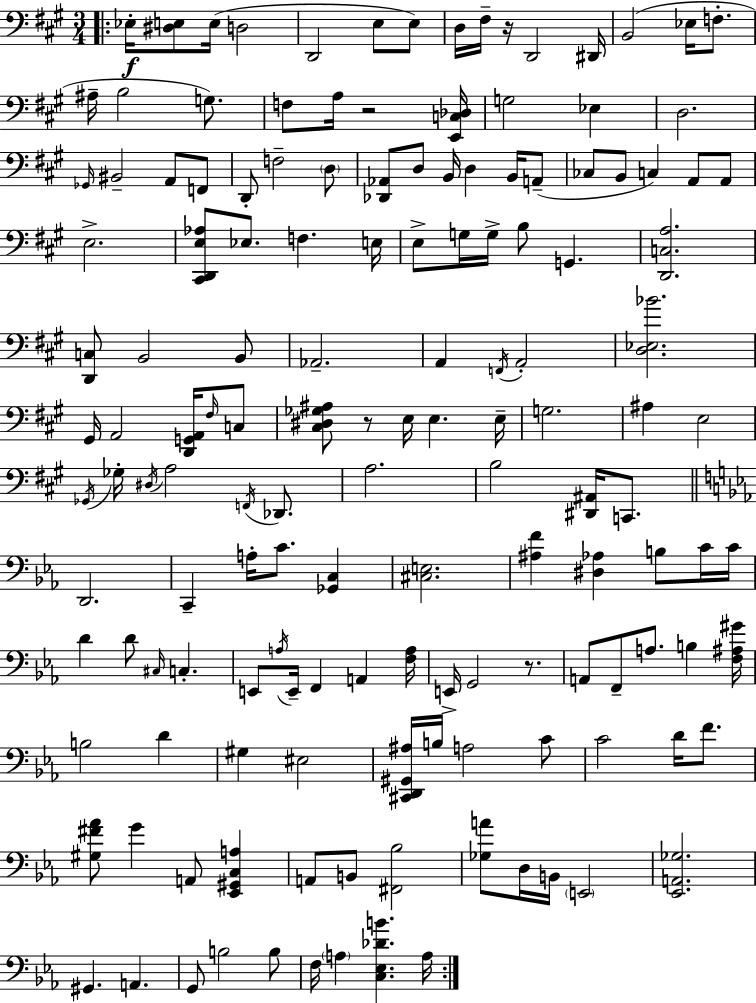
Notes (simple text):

Eb3/s [D#3,E3]/e E3/s D3/h D2/h E3/e E3/e D3/s F#3/s R/s D2/h D#2/s B2/h Eb3/s F3/e. A#3/s B3/h G3/e. F3/e A3/s R/h [E2,C3,Db3]/s G3/h Eb3/q D3/h. {Gb2/s} B#2/h A2/e F2/e D2/e F3/h D3/e [Db2,Ab2]/e D3/e B2/s D3/q B2/s A2/e Cb3/e B2/e C3/q A2/e A2/e E3/h. [C#2,D2,E3,Ab3]/e Eb3/e. F3/q. E3/s E3/e G3/s G3/s B3/e G2/q. [D2,C3,A3]/h. [D2,C3]/e B2/h B2/e Ab2/h. A2/q {F2/s} A2/h [D3,Eb3,Bb4]/h. G#2/s A2/h [D2,G2,A2]/s {F#3/s} C3/e [C#3,D#3,Gb3,A#3]/e R/e E3/s E3/q. E3/s G3/h. A#3/q E3/h {Gb2/s} Gb3/s {D#3/s} A3/h {F2/s} Db2/e. A3/h. B3/h [D#2,A#2]/s C2/e. D2/h. C2/q A3/s C4/e. [Gb2,C3]/q [C#3,E3]/h. [A#3,F4]/q [D#3,Ab3]/q B3/e C4/s C4/s D4/q D4/e {C#3/s} C3/q. E2/e {A3/s} E2/s F2/q A2/q [F3,A3]/s E2/s G2/h R/e. A2/e F2/e A3/e. B3/q [F3,A#3,G#4]/s B3/h D4/q G#3/q E#3/h [C#2,D2,G#2,A#3]/s B3/s A3/h C4/e C4/h D4/s F4/e. [G#3,F#4,Ab4]/e G4/q A2/e [Eb2,G#2,C3,A3]/q A2/e B2/e [F#2,Bb3]/h [Gb3,A4]/e D3/s B2/s E2/h [Eb2,A2,Gb3]/h. G#2/q. A2/q. G2/e B3/h B3/e F3/s A3/q [C3,Eb3,Db4,B4]/q. A3/s